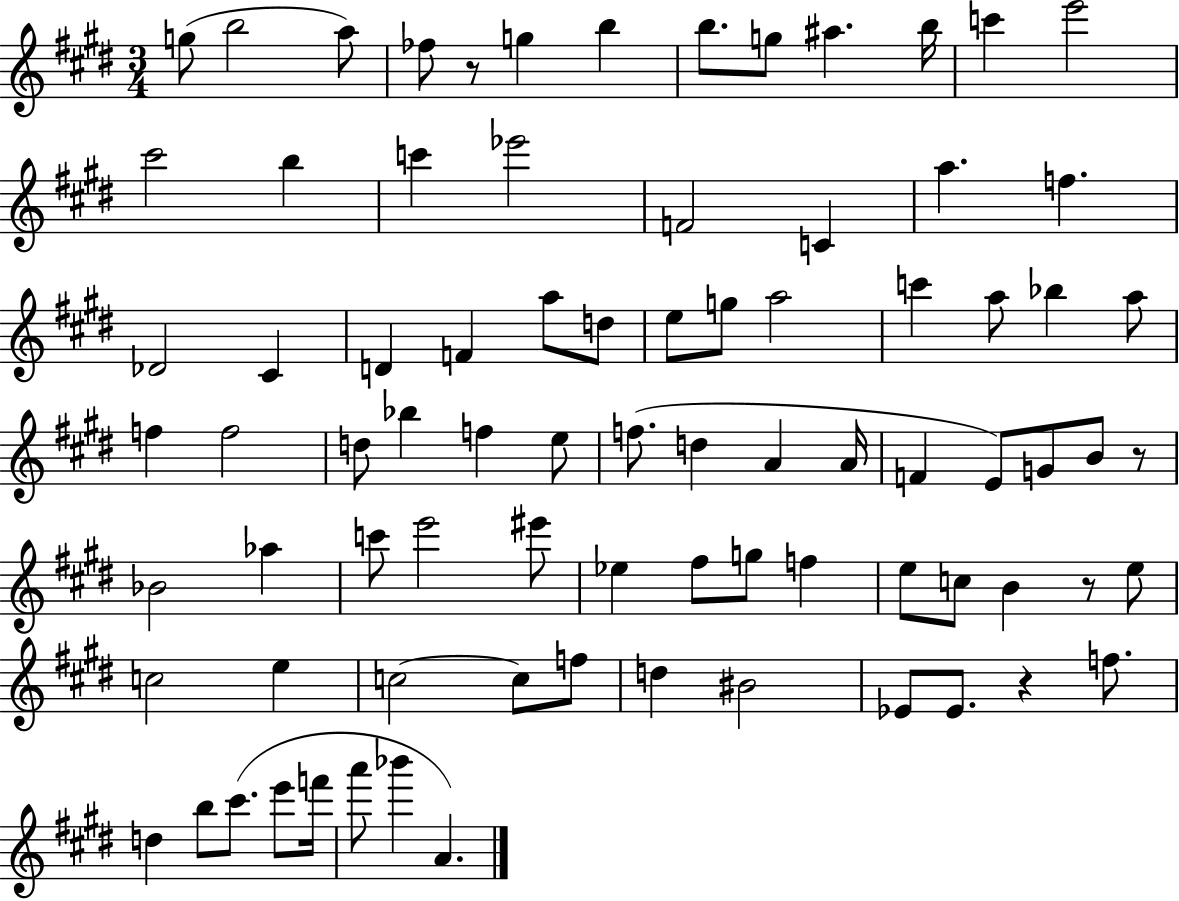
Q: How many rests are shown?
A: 4